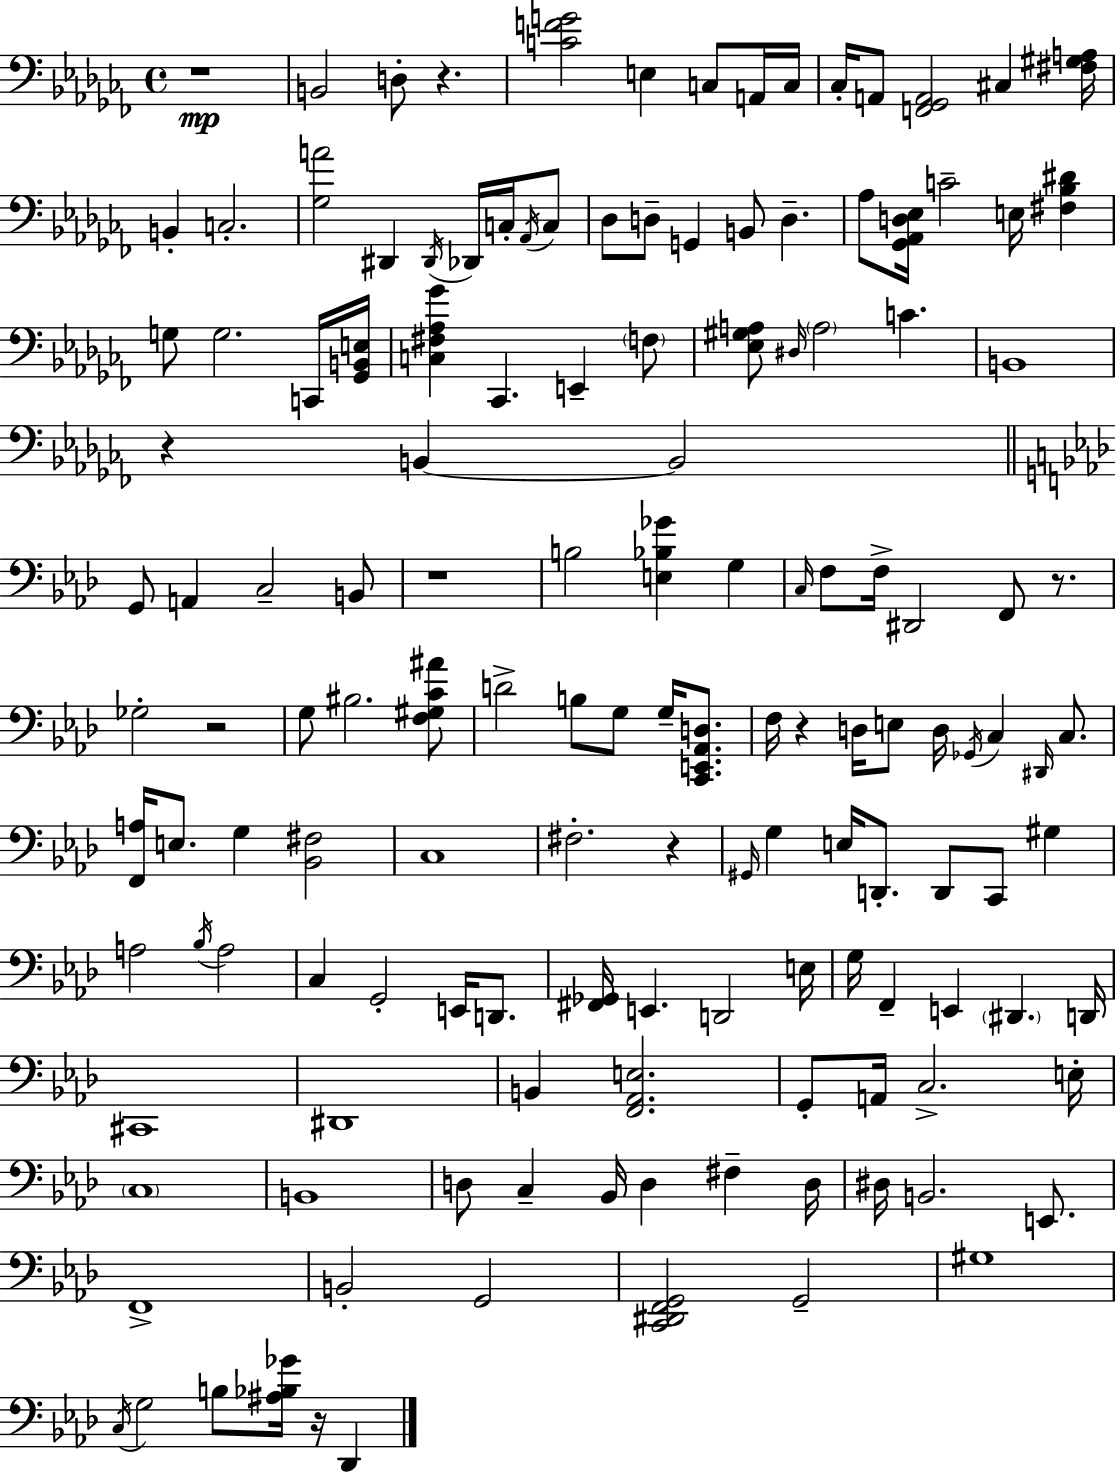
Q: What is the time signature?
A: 4/4